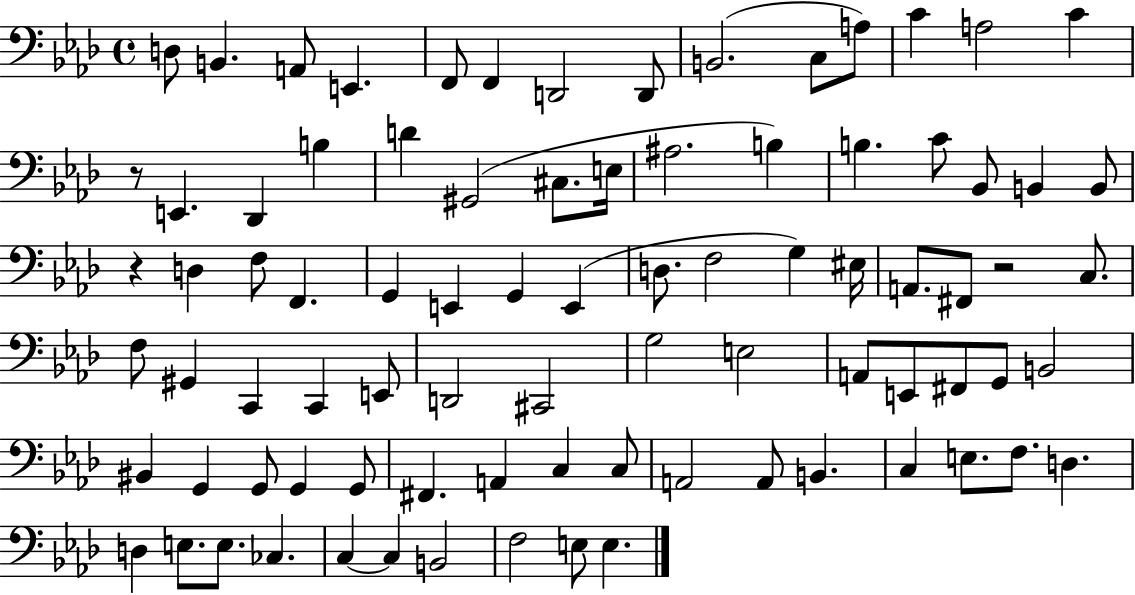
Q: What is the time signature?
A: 4/4